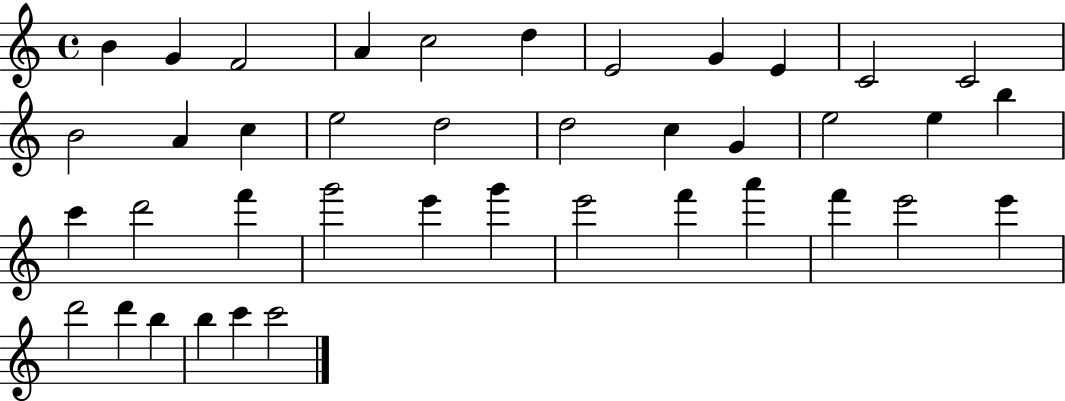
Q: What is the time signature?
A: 4/4